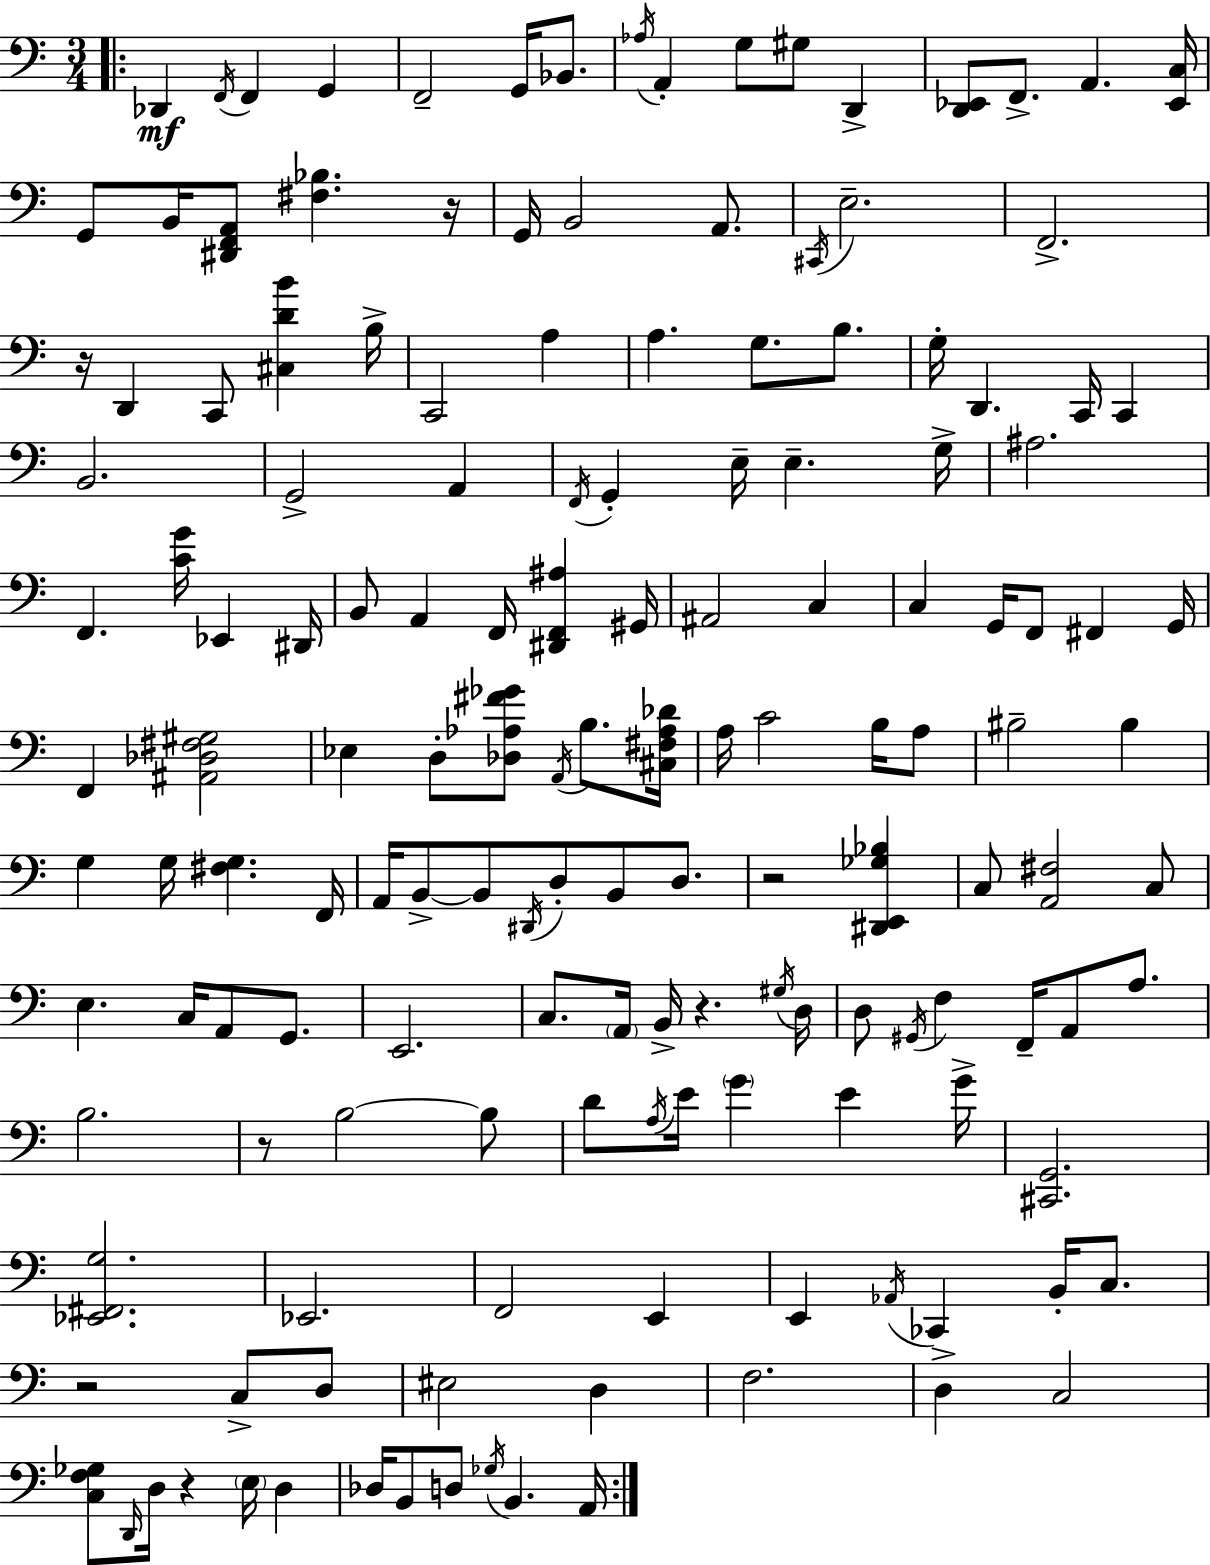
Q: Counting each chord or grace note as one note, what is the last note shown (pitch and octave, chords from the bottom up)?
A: A2